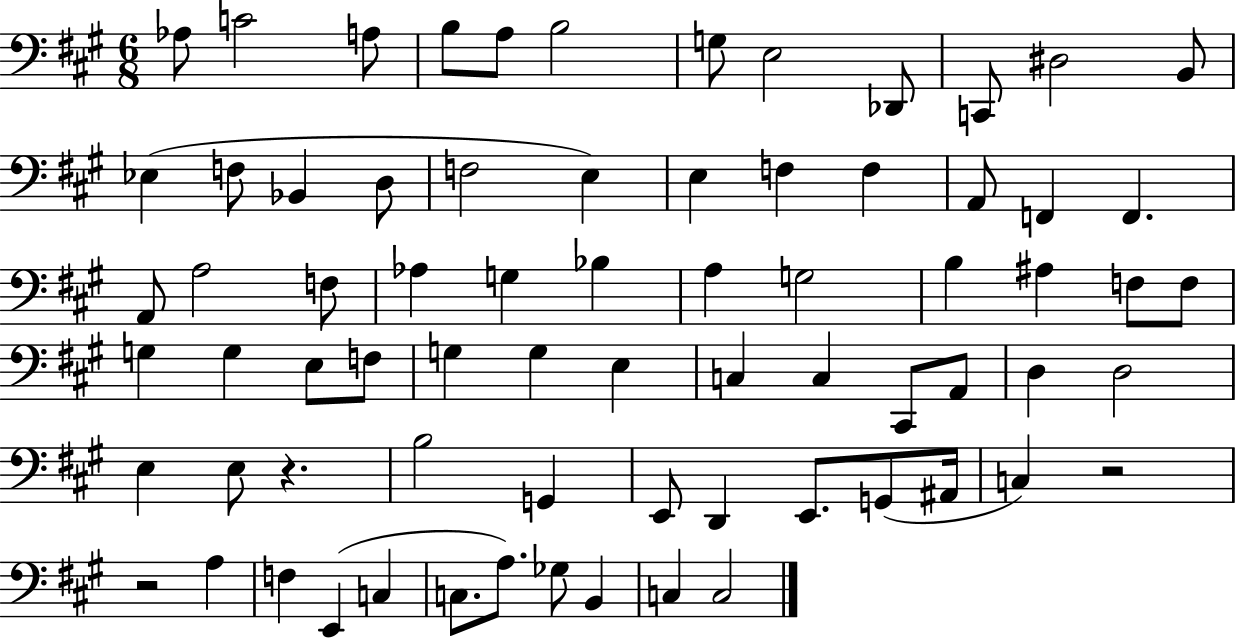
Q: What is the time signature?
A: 6/8